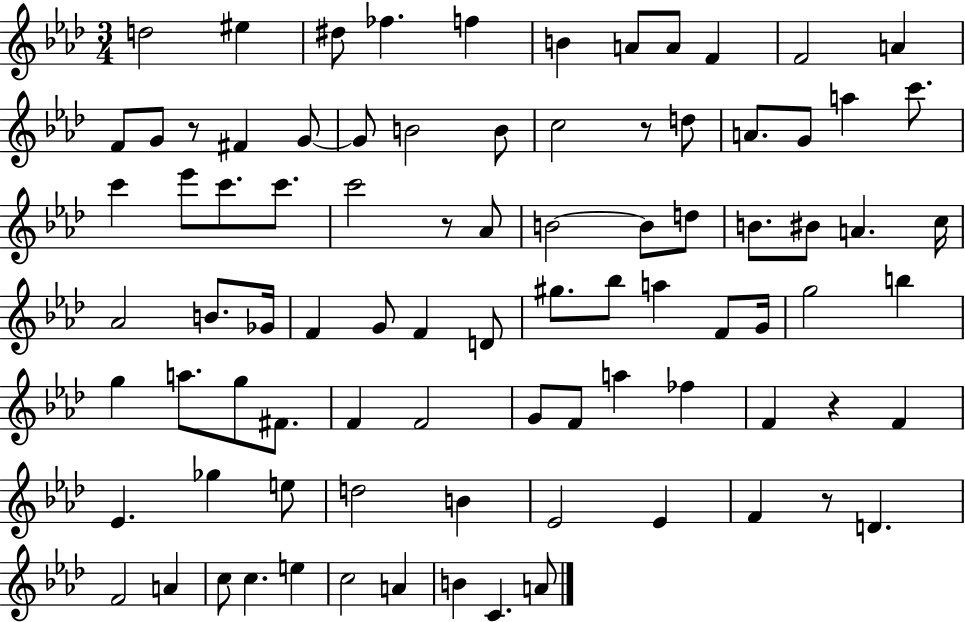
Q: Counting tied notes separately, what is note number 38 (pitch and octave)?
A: Ab4